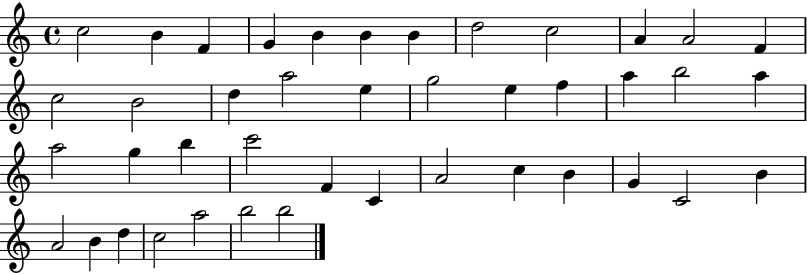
C5/h B4/q F4/q G4/q B4/q B4/q B4/q D5/h C5/h A4/q A4/h F4/q C5/h B4/h D5/q A5/h E5/q G5/h E5/q F5/q A5/q B5/h A5/q A5/h G5/q B5/q C6/h F4/q C4/q A4/h C5/q B4/q G4/q C4/h B4/q A4/h B4/q D5/q C5/h A5/h B5/h B5/h